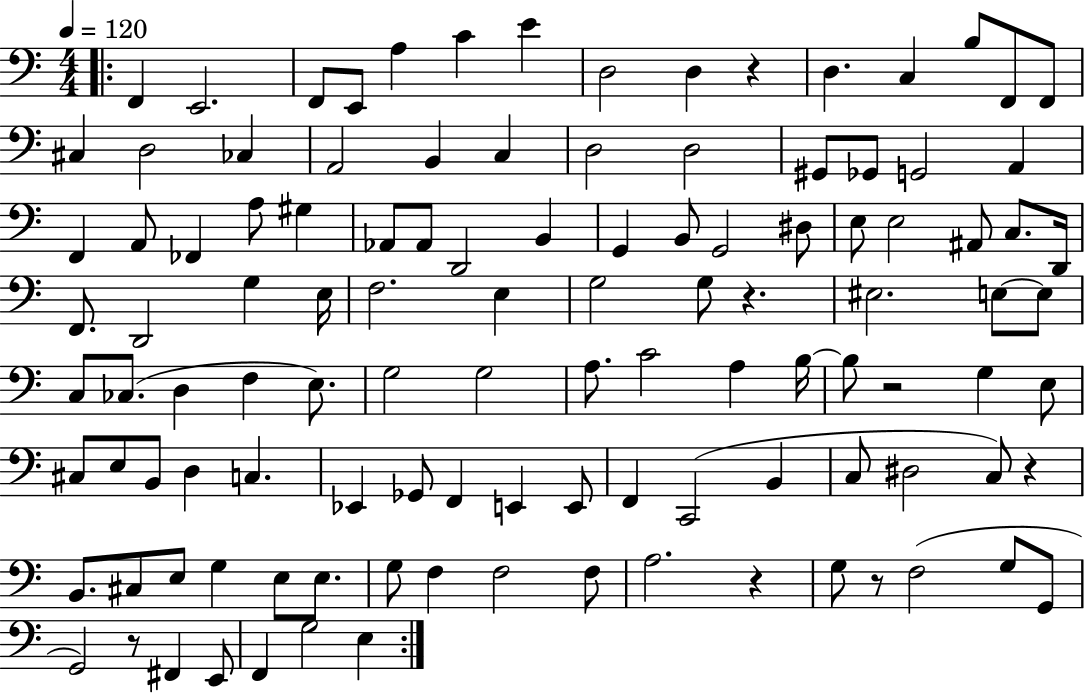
F2/q E2/h. F2/e E2/e A3/q C4/q E4/q D3/h D3/q R/q D3/q. C3/q B3/e F2/e F2/e C#3/q D3/h Cb3/q A2/h B2/q C3/q D3/h D3/h G#2/e Gb2/e G2/h A2/q F2/q A2/e Fb2/q A3/e G#3/q Ab2/e Ab2/e D2/h B2/q G2/q B2/e G2/h D#3/e E3/e E3/h A#2/e C3/e. D2/s F2/e. D2/h G3/q E3/s F3/h. E3/q G3/h G3/e R/q. E#3/h. E3/e E3/e C3/e Cb3/e. D3/q F3/q E3/e. G3/h G3/h A3/e. C4/h A3/q B3/s B3/e R/h G3/q E3/e C#3/e E3/e B2/e D3/q C3/q. Eb2/q Gb2/e F2/q E2/q E2/e F2/q C2/h B2/q C3/e D#3/h C3/e R/q B2/e. C#3/e E3/e G3/q E3/e E3/e. G3/e F3/q F3/h F3/e A3/h. R/q G3/e R/e F3/h G3/e G2/e G2/h R/e F#2/q E2/e F2/q G3/h E3/q